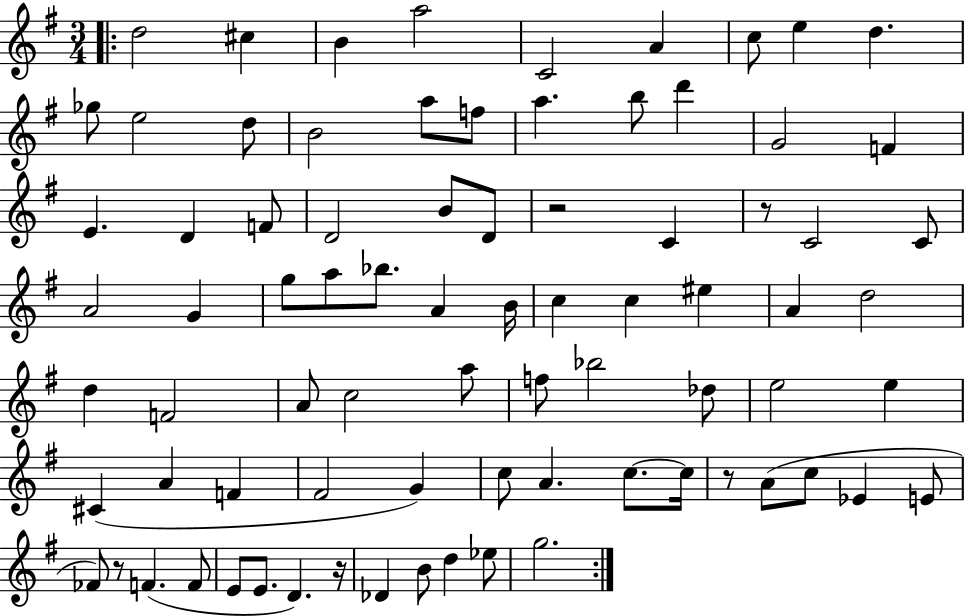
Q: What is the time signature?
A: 3/4